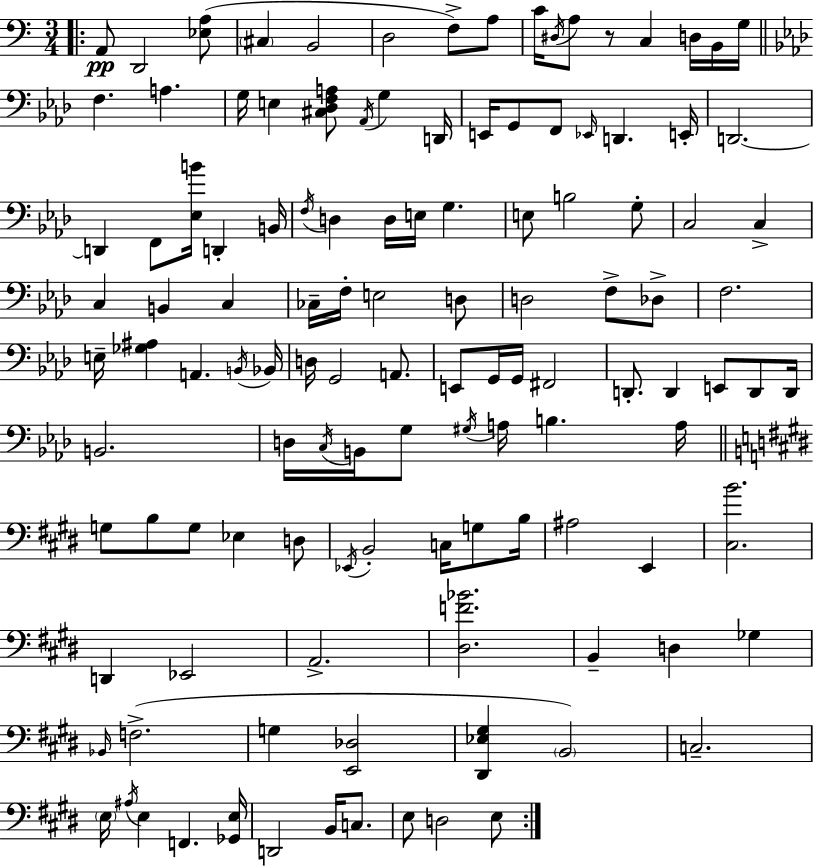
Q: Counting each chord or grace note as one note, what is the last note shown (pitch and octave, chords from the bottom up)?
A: E3